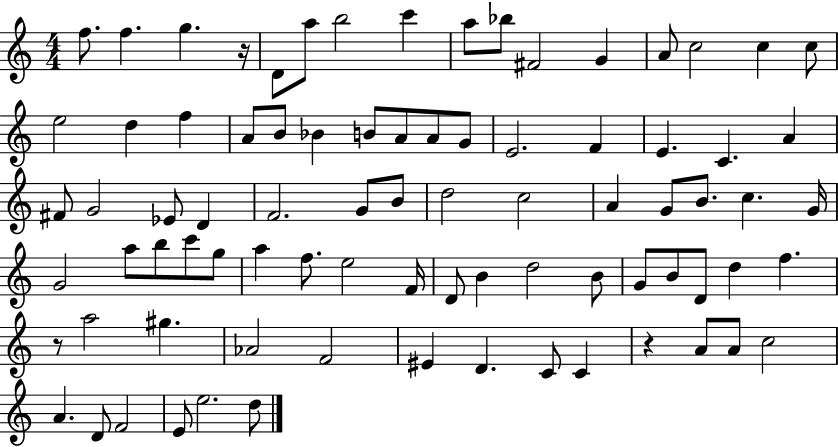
X:1
T:
M:4/4
L:1/8
K:C
f3/2 f3 g3 z/2 | D a b4 c'2 | a _b ^F4 G2 | A c4 c2 c |
e4 d2 f2 | A B _B2 =B A A G | E6 F2 | E3 C3 A2 |
^F G4 _E D2 | F6 G B | d4 c4 | A2 G B3/2 c3 G/2 |
G4 a b c' g | a2 f3/2 e4 F/2 | D B2 d4 B | G B D d2 f3 |
z a4 ^g3 | _A4 F4 | ^E2 D3 C C2 | z2 A A c4 |
A3 D F4 | E e6 d |]